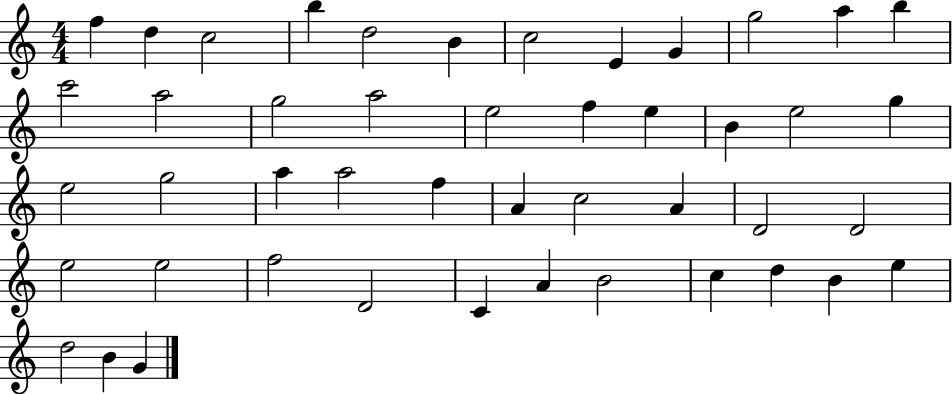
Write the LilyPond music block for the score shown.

{
  \clef treble
  \numericTimeSignature
  \time 4/4
  \key c \major
  f''4 d''4 c''2 | b''4 d''2 b'4 | c''2 e'4 g'4 | g''2 a''4 b''4 | \break c'''2 a''2 | g''2 a''2 | e''2 f''4 e''4 | b'4 e''2 g''4 | \break e''2 g''2 | a''4 a''2 f''4 | a'4 c''2 a'4 | d'2 d'2 | \break e''2 e''2 | f''2 d'2 | c'4 a'4 b'2 | c''4 d''4 b'4 e''4 | \break d''2 b'4 g'4 | \bar "|."
}